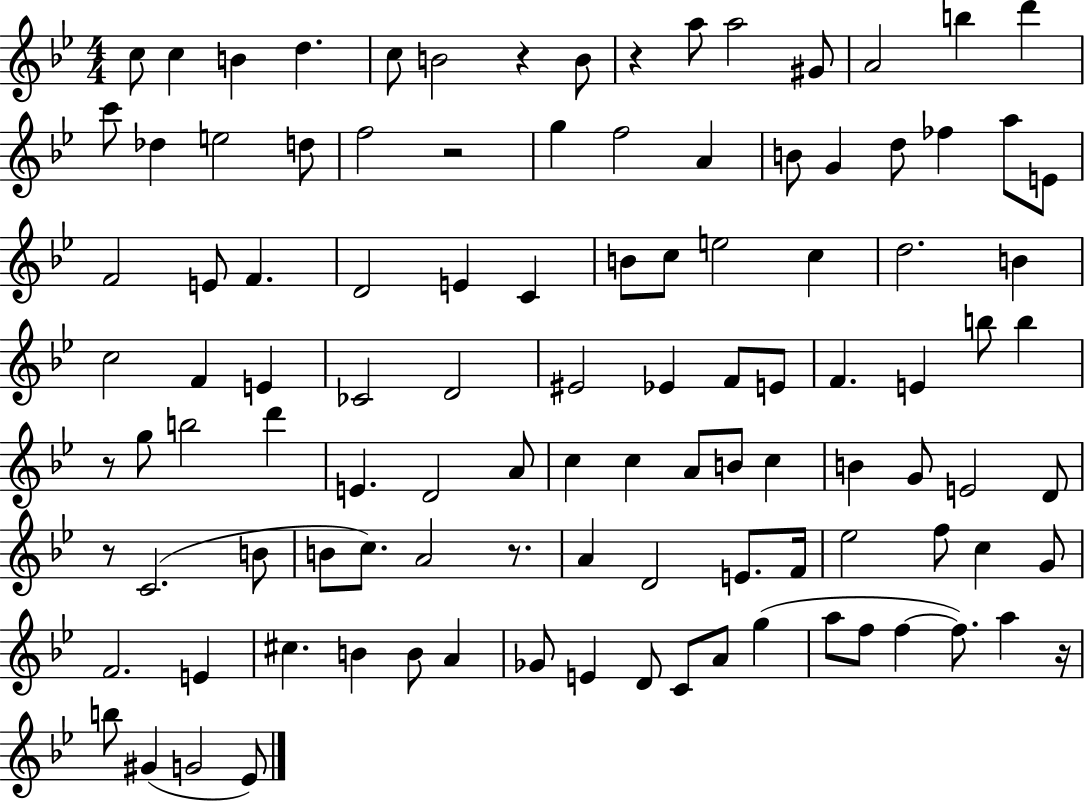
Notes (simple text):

C5/e C5/q B4/q D5/q. C5/e B4/h R/q B4/e R/q A5/e A5/h G#4/e A4/h B5/q D6/q C6/e Db5/q E5/h D5/e F5/h R/h G5/q F5/h A4/q B4/e G4/q D5/e Fb5/q A5/e E4/e F4/h E4/e F4/q. D4/h E4/q C4/q B4/e C5/e E5/h C5/q D5/h. B4/q C5/h F4/q E4/q Cb4/h D4/h E#4/h Eb4/q F4/e E4/e F4/q. E4/q B5/e B5/q R/e G5/e B5/h D6/q E4/q. D4/h A4/e C5/q C5/q A4/e B4/e C5/q B4/q G4/e E4/h D4/e R/e C4/h. B4/e B4/e C5/e. A4/h R/e. A4/q D4/h E4/e. F4/s Eb5/h F5/e C5/q G4/e F4/h. E4/q C#5/q. B4/q B4/e A4/q Gb4/e E4/q D4/e C4/e A4/e G5/q A5/e F5/e F5/q F5/e. A5/q R/s B5/e G#4/q G4/h Eb4/e